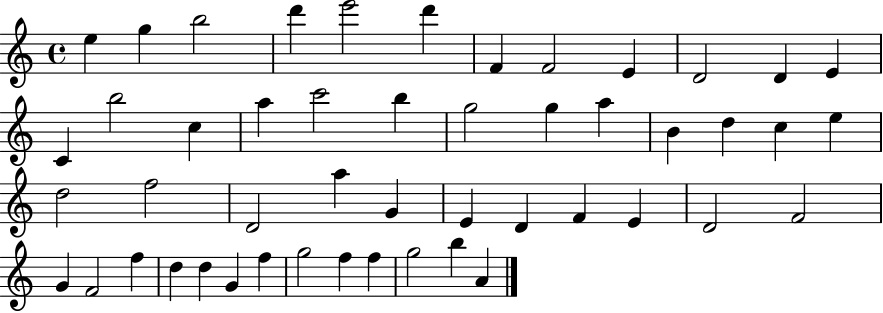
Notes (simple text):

E5/q G5/q B5/h D6/q E6/h D6/q F4/q F4/h E4/q D4/h D4/q E4/q C4/q B5/h C5/q A5/q C6/h B5/q G5/h G5/q A5/q B4/q D5/q C5/q E5/q D5/h F5/h D4/h A5/q G4/q E4/q D4/q F4/q E4/q D4/h F4/h G4/q F4/h F5/q D5/q D5/q G4/q F5/q G5/h F5/q F5/q G5/h B5/q A4/q